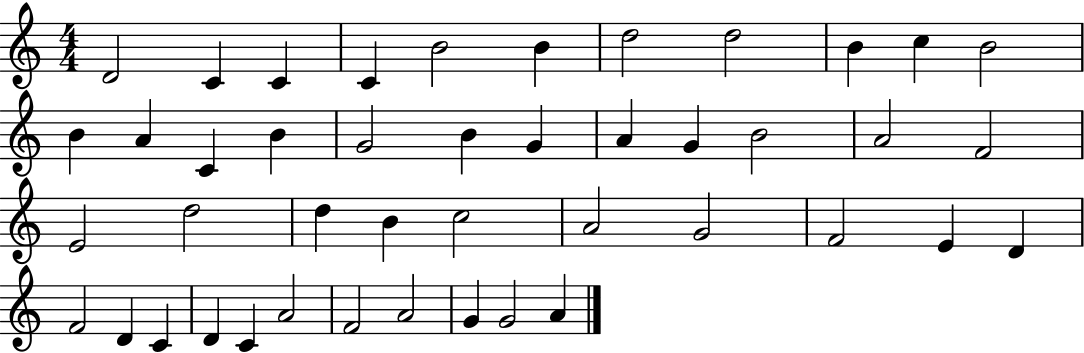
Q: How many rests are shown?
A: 0